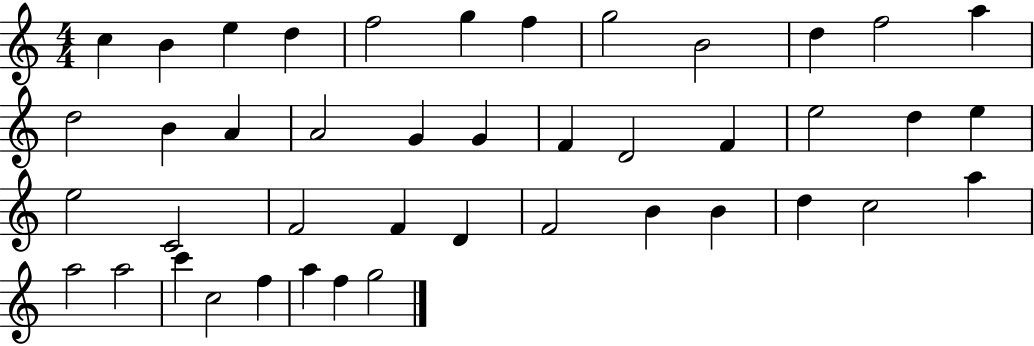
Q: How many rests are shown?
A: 0